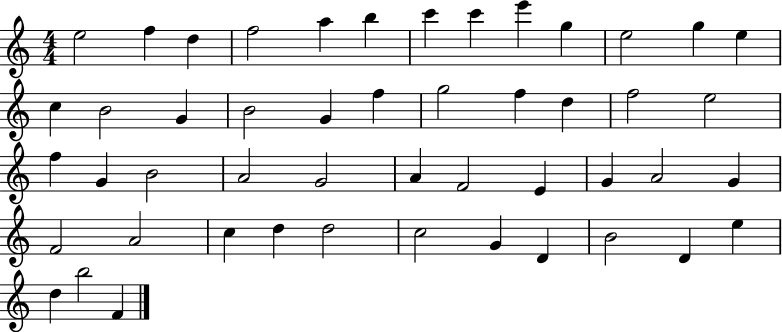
E5/h F5/q D5/q F5/h A5/q B5/q C6/q C6/q E6/q G5/q E5/h G5/q E5/q C5/q B4/h G4/q B4/h G4/q F5/q G5/h F5/q D5/q F5/h E5/h F5/q G4/q B4/h A4/h G4/h A4/q F4/h E4/q G4/q A4/h G4/q F4/h A4/h C5/q D5/q D5/h C5/h G4/q D4/q B4/h D4/q E5/q D5/q B5/h F4/q